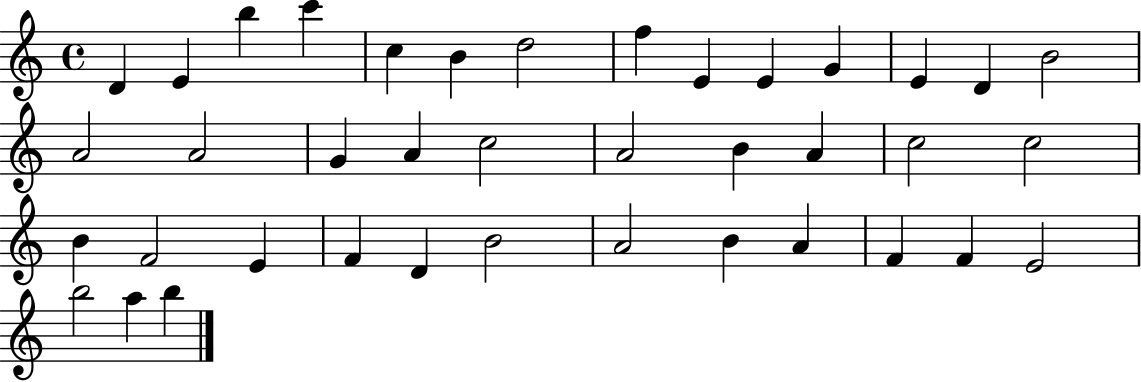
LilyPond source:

{
  \clef treble
  \time 4/4
  \defaultTimeSignature
  \key c \major
  d'4 e'4 b''4 c'''4 | c''4 b'4 d''2 | f''4 e'4 e'4 g'4 | e'4 d'4 b'2 | \break a'2 a'2 | g'4 a'4 c''2 | a'2 b'4 a'4 | c''2 c''2 | \break b'4 f'2 e'4 | f'4 d'4 b'2 | a'2 b'4 a'4 | f'4 f'4 e'2 | \break b''2 a''4 b''4 | \bar "|."
}